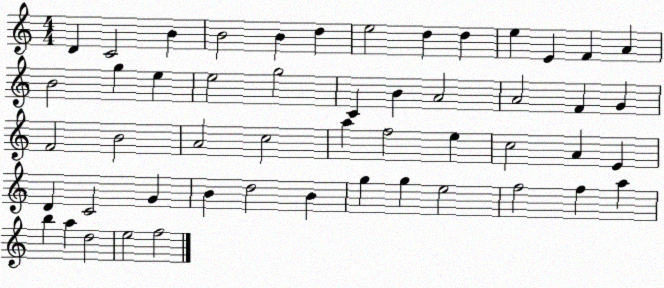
X:1
T:
M:4/4
L:1/8
K:C
D2 C4 B2 | B4 B2 d2 | e4 d2 d2 | e2 E2 F2 A2 |
B4 g2 e2 | e4 g4 | C2 B2 A4 | A4 F2 G2 |
F4 B4 | A4 c4 | a2 f4 e2 | c4 A2 E2 |
D2 C4 G2 | B2 d4 B2 | g2 g2 e4 | f4 f2 a2 |
b2 a2 d4 | e4 f4 |]